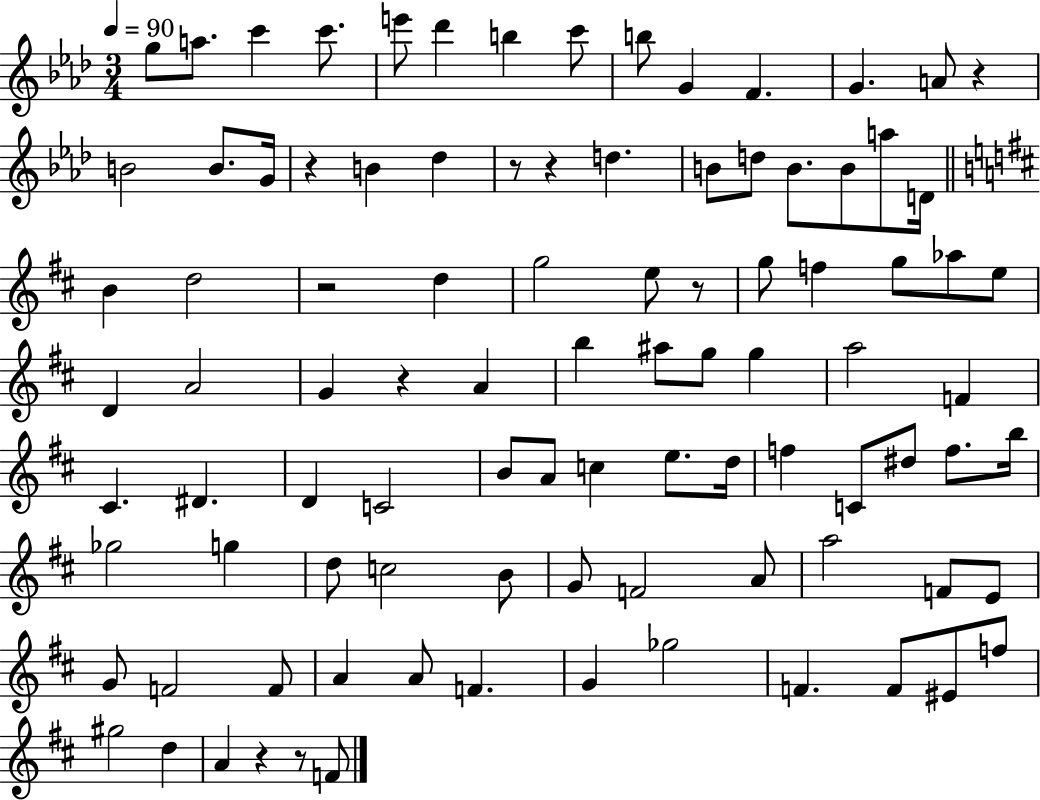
X:1
T:
M:3/4
L:1/8
Q:1/4=90
K:Ab
g =a3/2 c'2 c'3/2 | =e' d'2 =b2 c' | =b G2 F3 | G3 =A z2 |
=B4 =B3/2 G/2 | z2 =B2 d2 | z z2 =d3 | =B =d =B3/2 =B =a =D/2 ||
K:Bm
B2 d4 | z4 d2 | g4 e z | g =f2 g _a e |
D2 A4 | G2 z2 A2 | b2 ^a g g2 | a4 =F2 |
C3 ^D3 | D2 =C4 | B A =c2 e3/2 d/2 | =f2 =C ^d =f3/2 b/2 |
_g4 =g2 | d =c4 B | G =F4 A | a4 =F E |
G =F4 =F | A2 A =F3 | G2 _g4 | =F3 =F ^E =f |
^g4 d2 | A2 z2 z =F |]